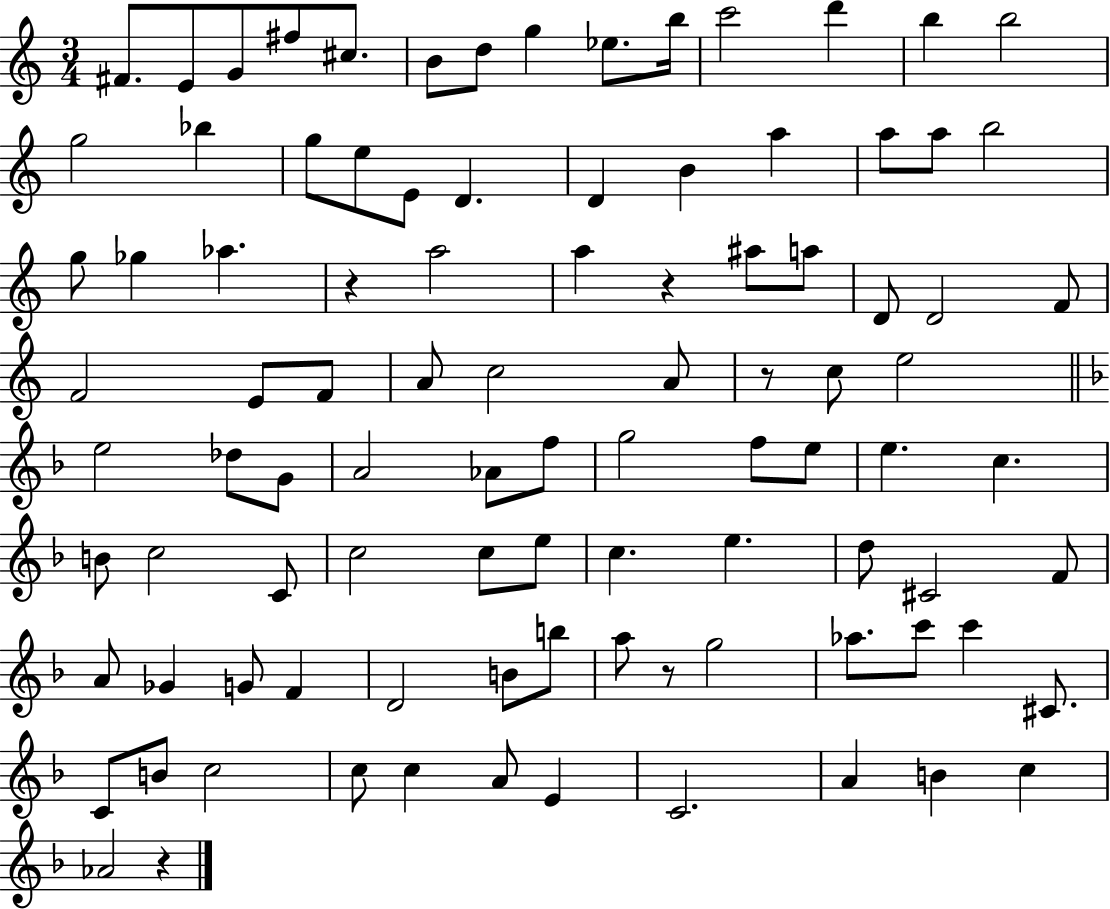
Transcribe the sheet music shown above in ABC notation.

X:1
T:
M:3/4
L:1/8
K:C
^F3/2 E G ^f ^c3/2 | B d g2 _e3/2 b/2 | c'4 d'2 | b2 b4 |
g4 _b2 | g e E D3 | D2 B2 a2 | a a b4 |
g _g2 _a3 | z2 a4 | a2 z2 ^a =a | D D4 F |
F4 E F | A c4 A | z c e4 ||
K:F
e4 _d G | A4 _A f | g4 f e | e3 c3 |
=B c4 C | c4 c e | c3 e3 | d ^C4 F |
A _G2 =G F2 | D4 =B =b | a z g4 | _a3/2 c' c'2 ^C3/2 |
C =B c4 | c c2 A E2 | C6 | A2 =B2 c2 |
_A4 z2 |]